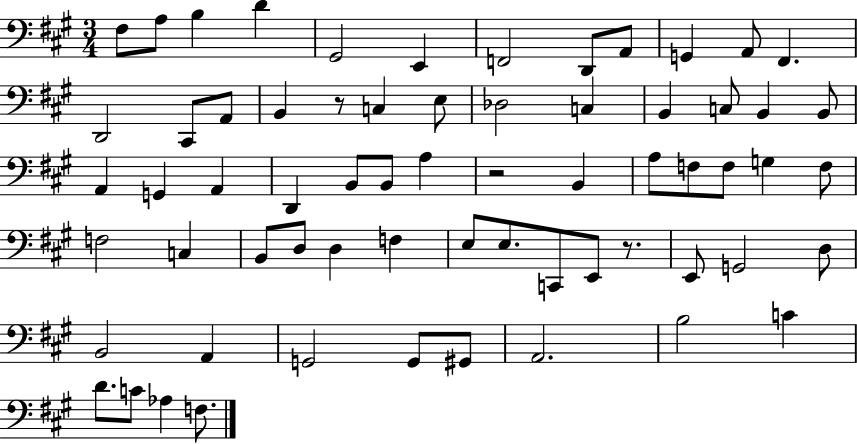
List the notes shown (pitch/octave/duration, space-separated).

F#3/e A3/e B3/q D4/q G#2/h E2/q F2/h D2/e A2/e G2/q A2/e F#2/q. D2/h C#2/e A2/e B2/q R/e C3/q E3/e Db3/h C3/q B2/q C3/e B2/q B2/e A2/q G2/q A2/q D2/q B2/e B2/e A3/q R/h B2/q A3/e F3/e F3/e G3/q F3/e F3/h C3/q B2/e D3/e D3/q F3/q E3/e E3/e. C2/e E2/e R/e. E2/e G2/h D3/e B2/h A2/q G2/h G2/e G#2/e A2/h. B3/h C4/q D4/e. C4/e Ab3/q F3/e.